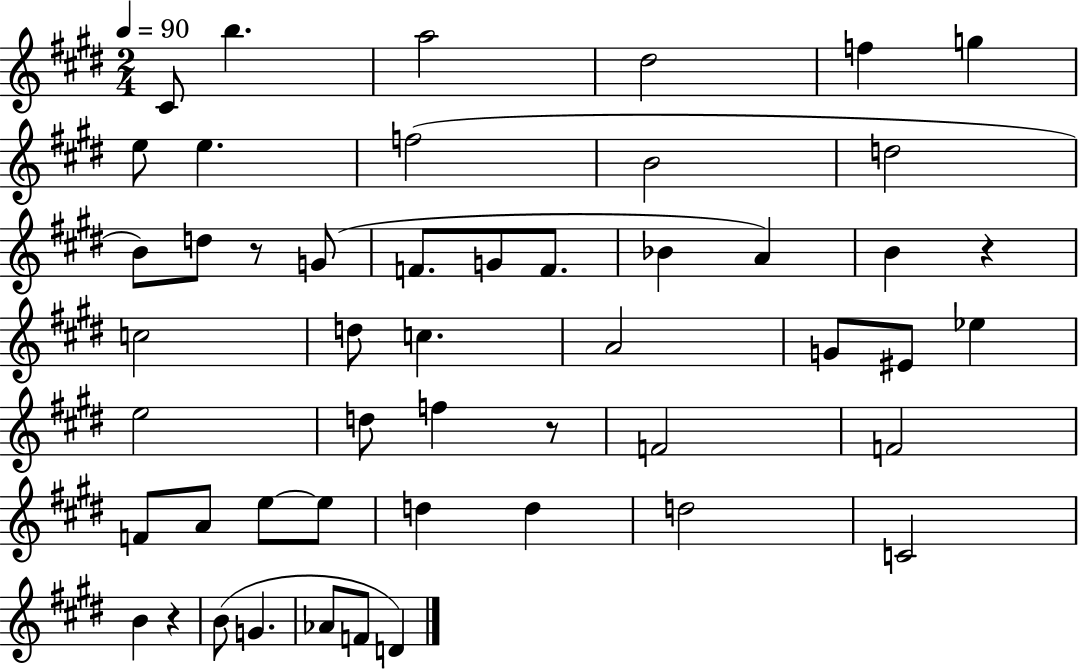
{
  \clef treble
  \numericTimeSignature
  \time 2/4
  \key e \major
  \tempo 4 = 90
  cis'8 b''4. | a''2 | dis''2 | f''4 g''4 | \break e''8 e''4. | f''2( | b'2 | d''2 | \break b'8) d''8 r8 g'8( | f'8. g'8 f'8. | bes'4 a'4) | b'4 r4 | \break c''2 | d''8 c''4. | a'2 | g'8 eis'8 ees''4 | \break e''2 | d''8 f''4 r8 | f'2 | f'2 | \break f'8 a'8 e''8~ e''8 | d''4 d''4 | d''2 | c'2 | \break b'4 r4 | b'8( g'4. | aes'8 f'8 d'4) | \bar "|."
}